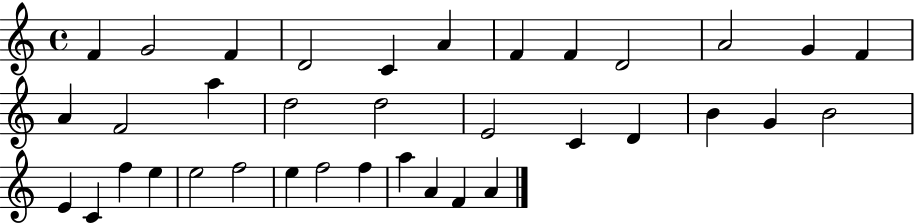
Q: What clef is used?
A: treble